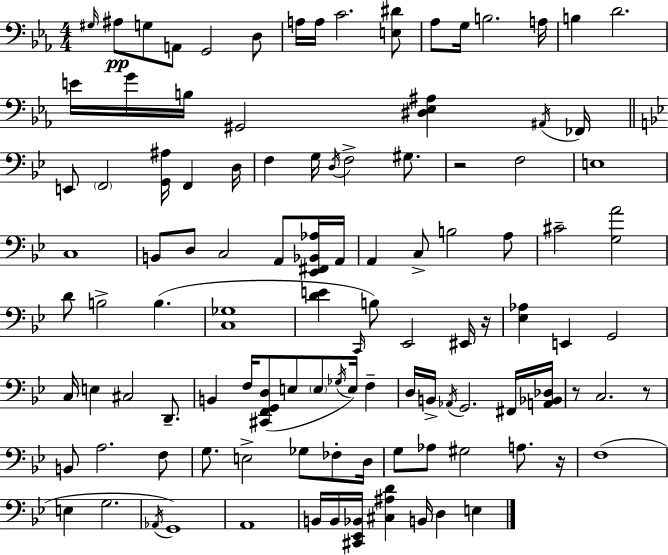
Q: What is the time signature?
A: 4/4